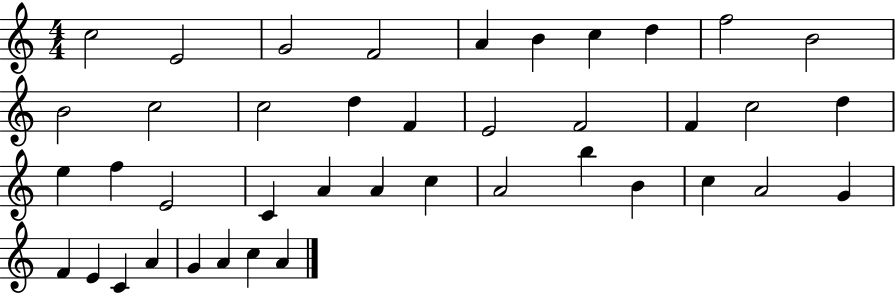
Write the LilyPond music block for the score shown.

{
  \clef treble
  \numericTimeSignature
  \time 4/4
  \key c \major
  c''2 e'2 | g'2 f'2 | a'4 b'4 c''4 d''4 | f''2 b'2 | \break b'2 c''2 | c''2 d''4 f'4 | e'2 f'2 | f'4 c''2 d''4 | \break e''4 f''4 e'2 | c'4 a'4 a'4 c''4 | a'2 b''4 b'4 | c''4 a'2 g'4 | \break f'4 e'4 c'4 a'4 | g'4 a'4 c''4 a'4 | \bar "|."
}